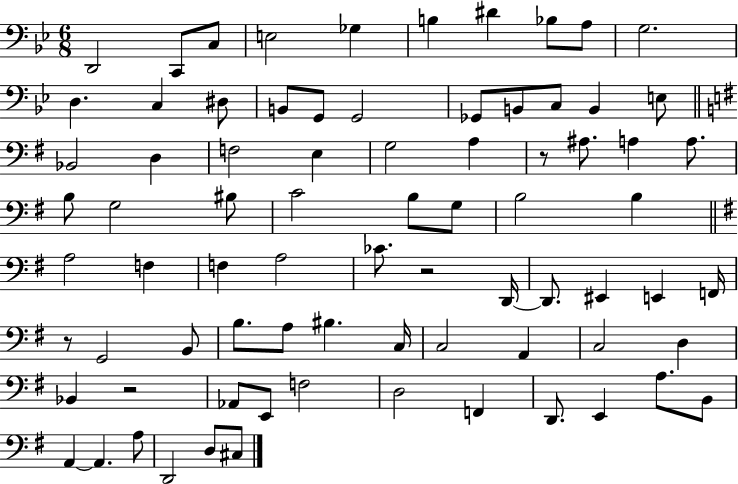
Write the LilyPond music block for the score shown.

{
  \clef bass
  \numericTimeSignature
  \time 6/8
  \key bes \major
  d,2 c,8 c8 | e2 ges4 | b4 dis'4 bes8 a8 | g2. | \break d4. c4 dis8 | b,8 g,8 g,2 | ges,8 b,8 c8 b,4 e8 | \bar "||" \break \key e \minor bes,2 d4 | f2 e4 | g2 a4 | r8 ais8. a4 a8. | \break b8 g2 bis8 | c'2 b8 g8 | b2 b4 | \bar "||" \break \key e \minor a2 f4 | f4 a2 | ces'8. r2 d,16~ | d,8. eis,4 e,4 f,16 | \break r8 g,2 b,8 | b8. a8 bis4. c16 | c2 a,4 | c2 d4 | \break bes,4 r2 | aes,8 e,8 f2 | d2 f,4 | d,8. e,4 a8. b,8 | \break a,4~ a,4. a8 | d,2 d8 cis8 | \bar "|."
}